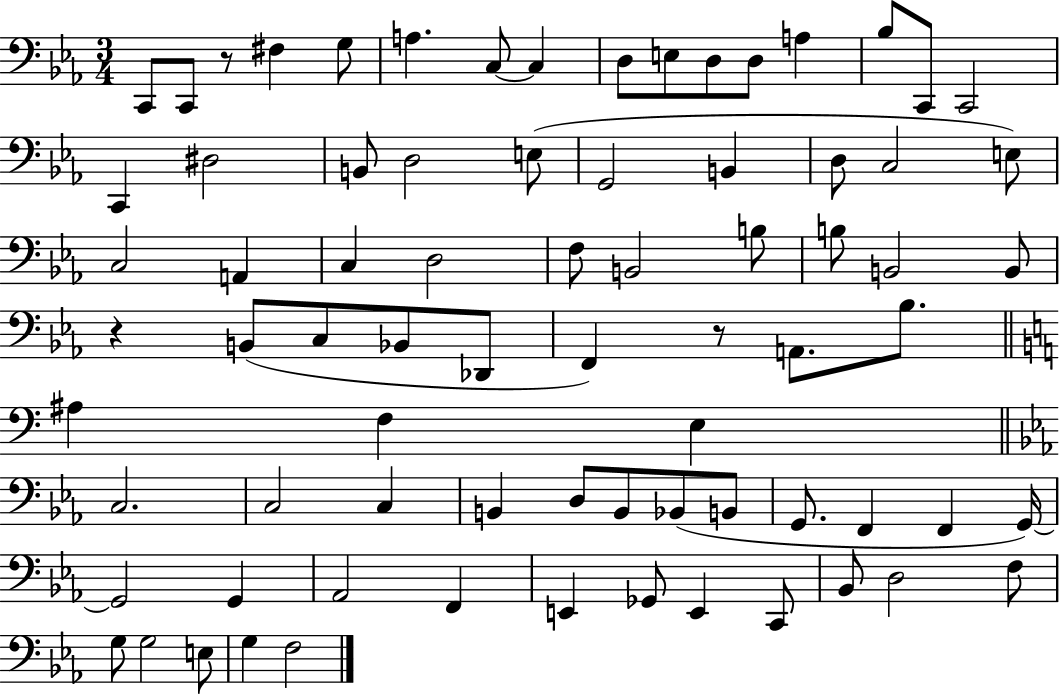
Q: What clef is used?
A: bass